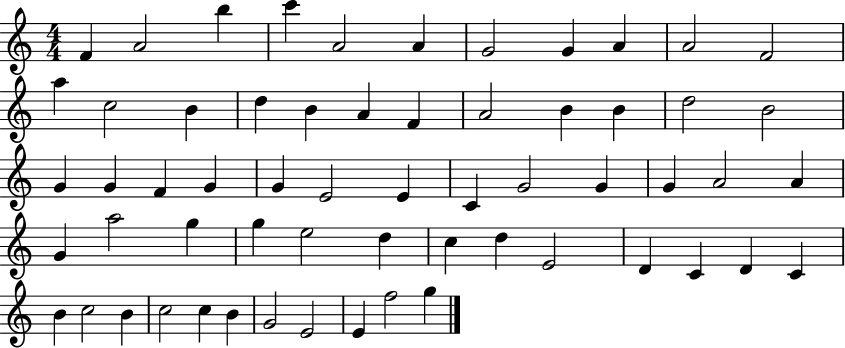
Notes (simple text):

F4/q A4/h B5/q C6/q A4/h A4/q G4/h G4/q A4/q A4/h F4/h A5/q C5/h B4/q D5/q B4/q A4/q F4/q A4/h B4/q B4/q D5/h B4/h G4/q G4/q F4/q G4/q G4/q E4/h E4/q C4/q G4/h G4/q G4/q A4/h A4/q G4/q A5/h G5/q G5/q E5/h D5/q C5/q D5/q E4/h D4/q C4/q D4/q C4/q B4/q C5/h B4/q C5/h C5/q B4/q G4/h E4/h E4/q F5/h G5/q